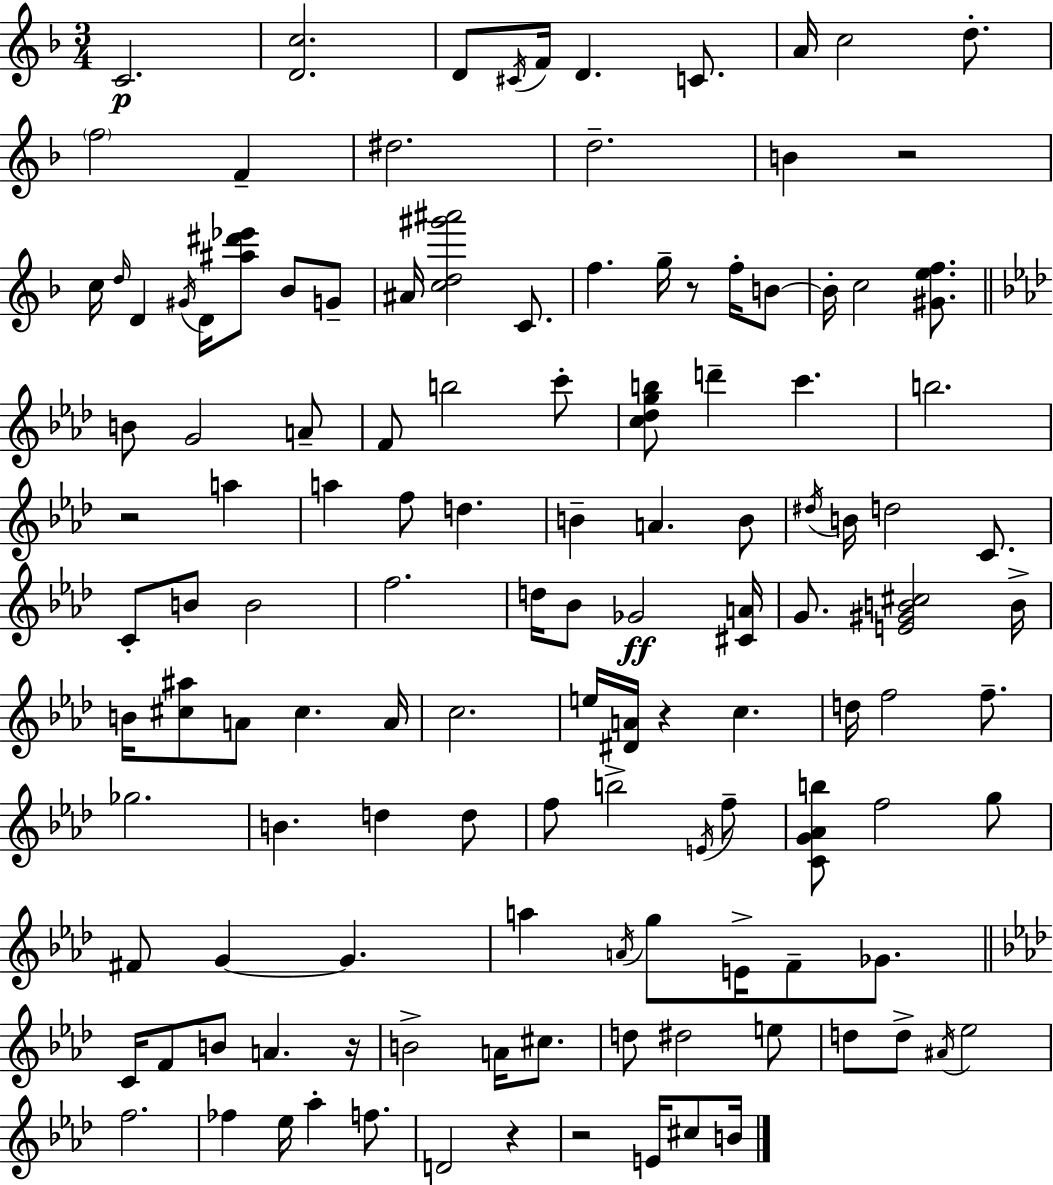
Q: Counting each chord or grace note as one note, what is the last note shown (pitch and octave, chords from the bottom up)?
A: B4